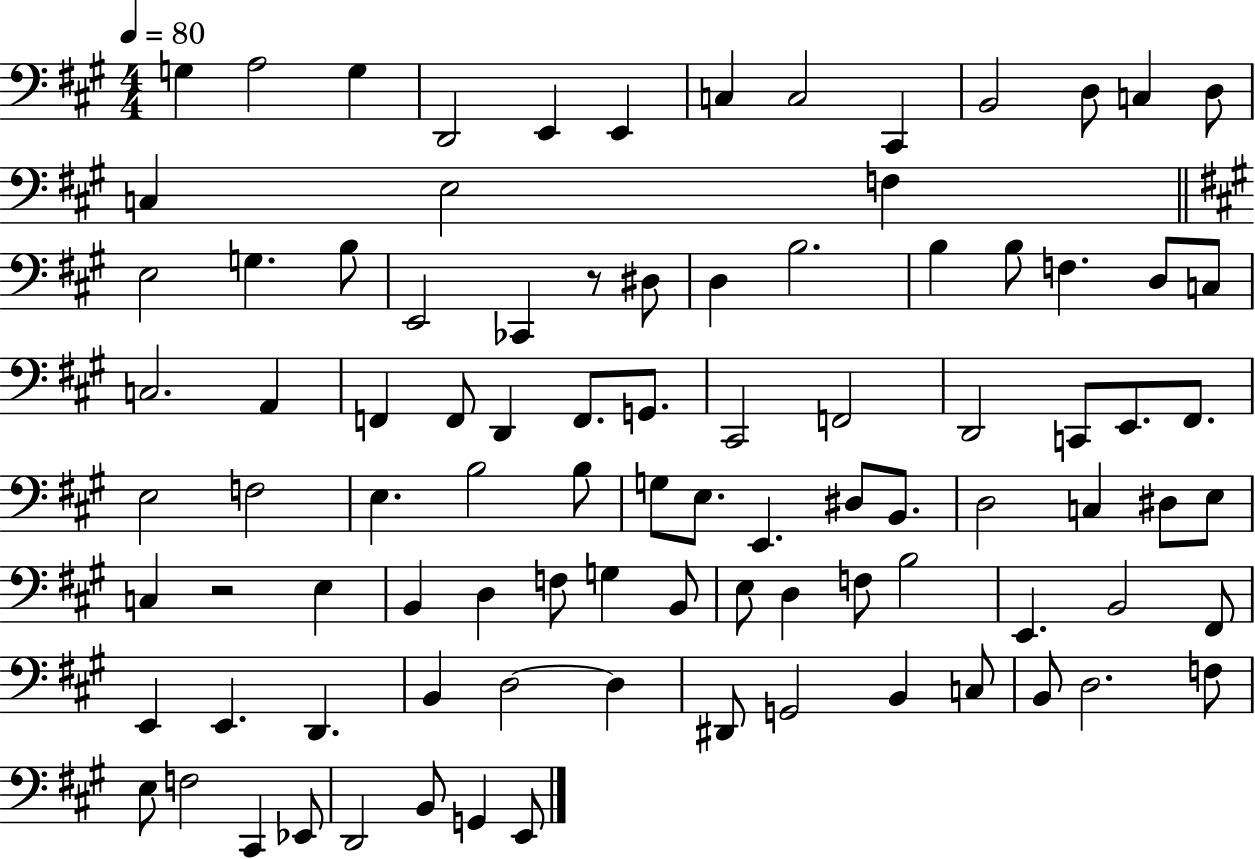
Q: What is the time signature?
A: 4/4